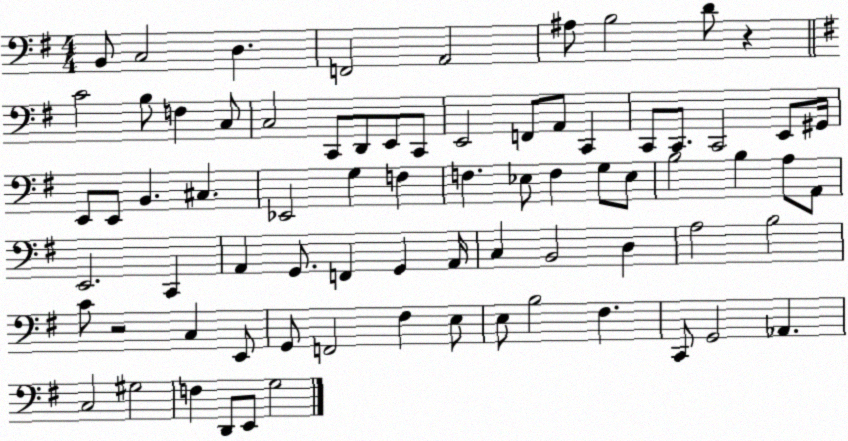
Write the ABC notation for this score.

X:1
T:
M:4/4
L:1/8
K:G clef=bass
B,, C,4 D,3 | =F,,4 A,,4 | ^A, B,4 D z2 ||
K:Em clef=bass
C4 B, =F,2 C, | C,4 C,, D,, E,, C,, | E,,4 =F,, A,, C,,2 | C,, C,,3/2 C,,4 E,, ^G,,/2 |
E,, E,, B,,3 ^C,3 | _E,,4 G,2 =F,2 | =F,3 _E, =F,2 G, _E, | B,4 B,2 A, A,, |
E,,6 C,,2 | A,,2 G,,3/2 =F,,2 G,,2 A,,/2 | C,2 B,,4 D,2 | A,4 B,4 |
C z4 C,2 E,, | G,, =F,,4 ^F,2 E, | E, B,4 F,3 | C,, G,,4 _A,,3 |
C,4 ^G,4 | =F,2 D,, E,, G,4 |]